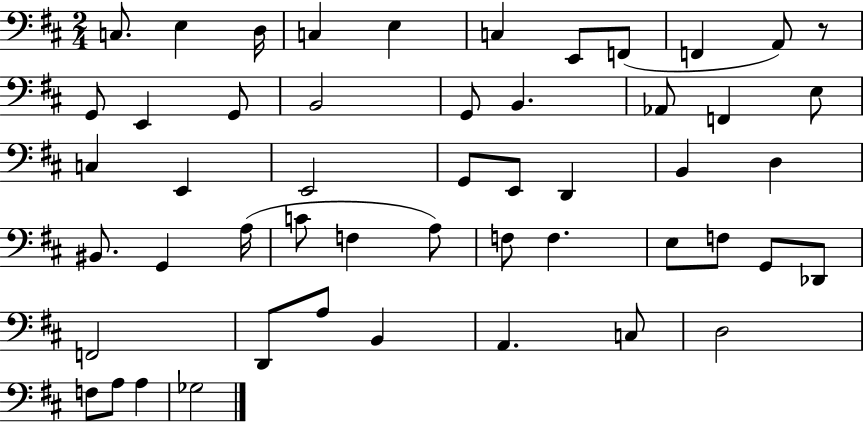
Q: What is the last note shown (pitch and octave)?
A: Gb3